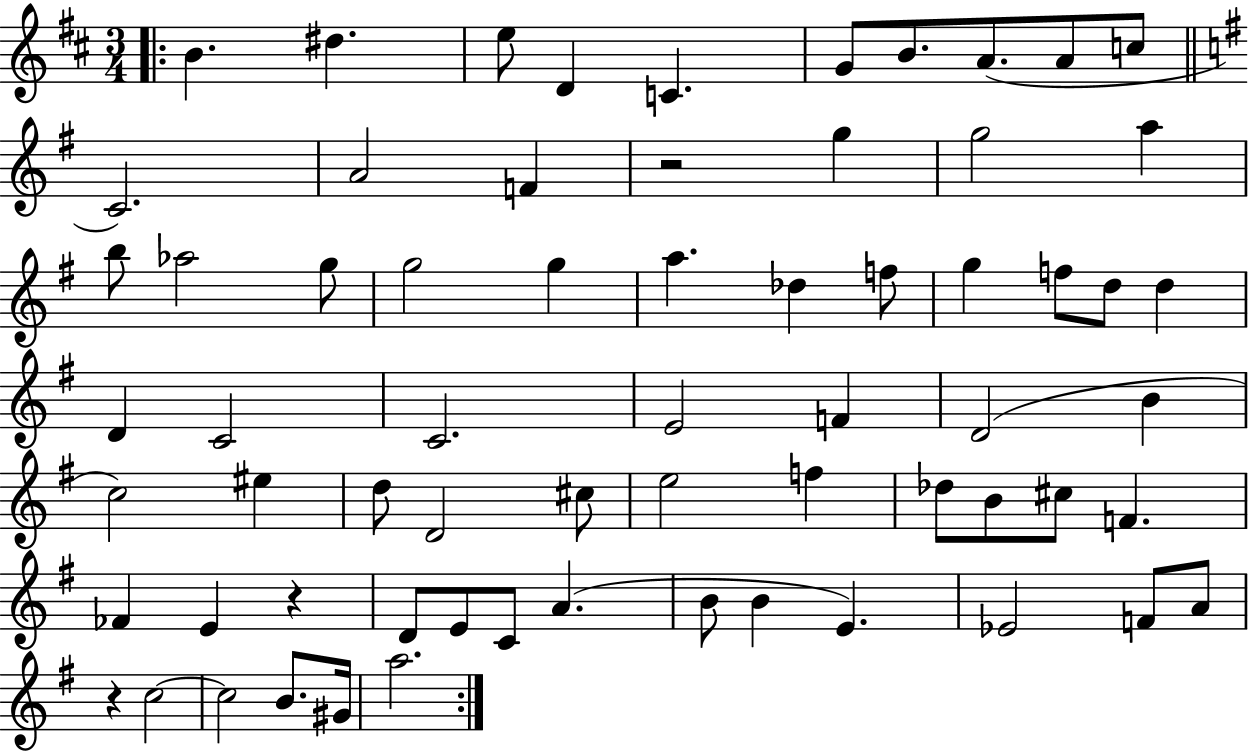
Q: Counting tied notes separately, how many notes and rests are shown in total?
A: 66